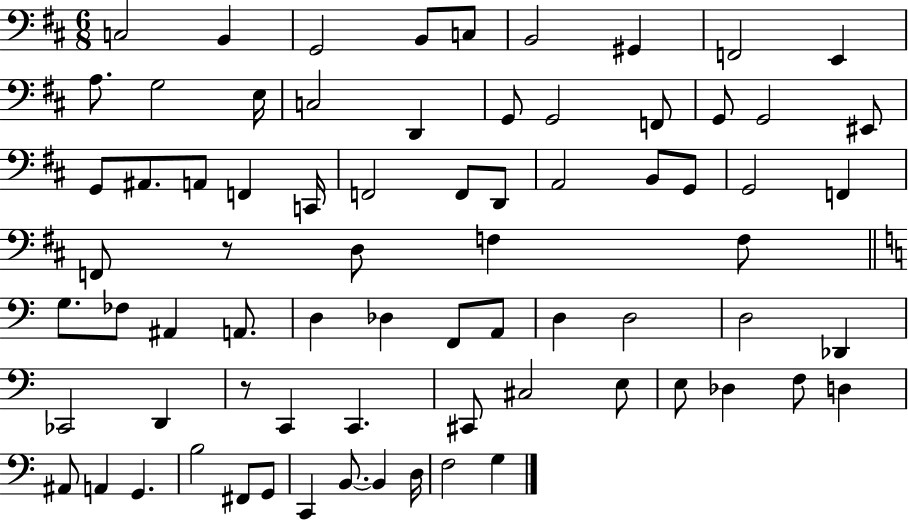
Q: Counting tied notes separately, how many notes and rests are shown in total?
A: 74